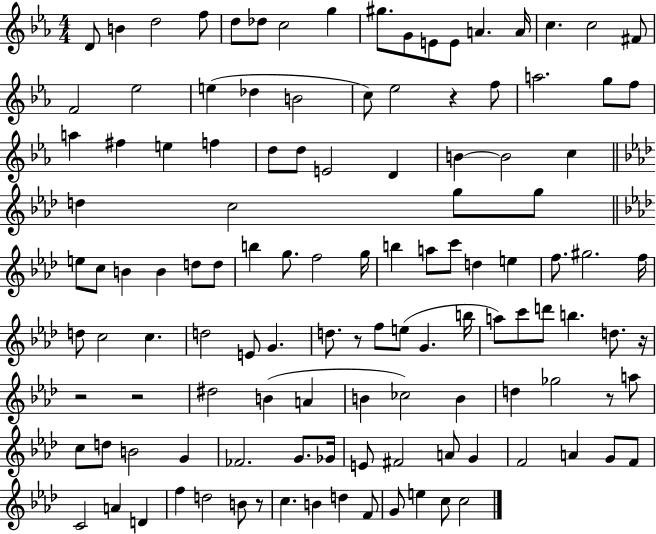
D4/e B4/q D5/h F5/e D5/e Db5/e C5/h G5/q G#5/e. G4/e E4/e E4/e A4/q. A4/s C5/q. C5/h F#4/e F4/h Eb5/h E5/q Db5/q B4/h C5/e Eb5/h R/q F5/e A5/h. G5/e F5/e A5/q F#5/q E5/q F5/q D5/e D5/e E4/h D4/q B4/q B4/h C5/q D5/q C5/h G5/e G5/e E5/e C5/e B4/q B4/q D5/e D5/e B5/q G5/e. F5/h G5/s B5/q A5/e C6/e D5/q E5/q F5/e. G#5/h. F5/s D5/e C5/h C5/q. D5/h E4/e G4/q. D5/e. R/e F5/e E5/e G4/q. B5/s A5/e C6/e D6/e B5/q. D5/e. R/s R/h R/h D#5/h B4/q A4/q B4/q Cb5/h B4/q D5/q Gb5/h R/e A5/e C5/e D5/e B4/h G4/q Fb4/h. G4/e. Gb4/s E4/e F#4/h A4/e G4/q F4/h A4/q G4/e F4/e C4/h A4/q D4/q F5/q D5/h B4/e R/e C5/q. B4/q D5/q F4/e G4/e E5/q C5/e C5/h